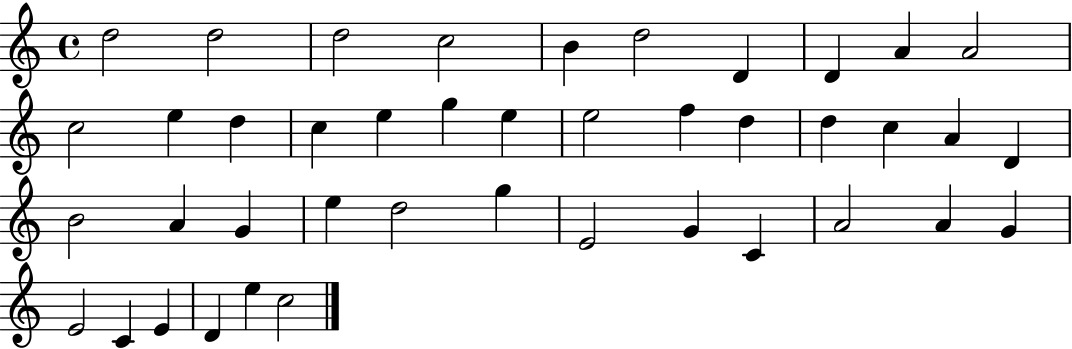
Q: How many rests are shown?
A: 0